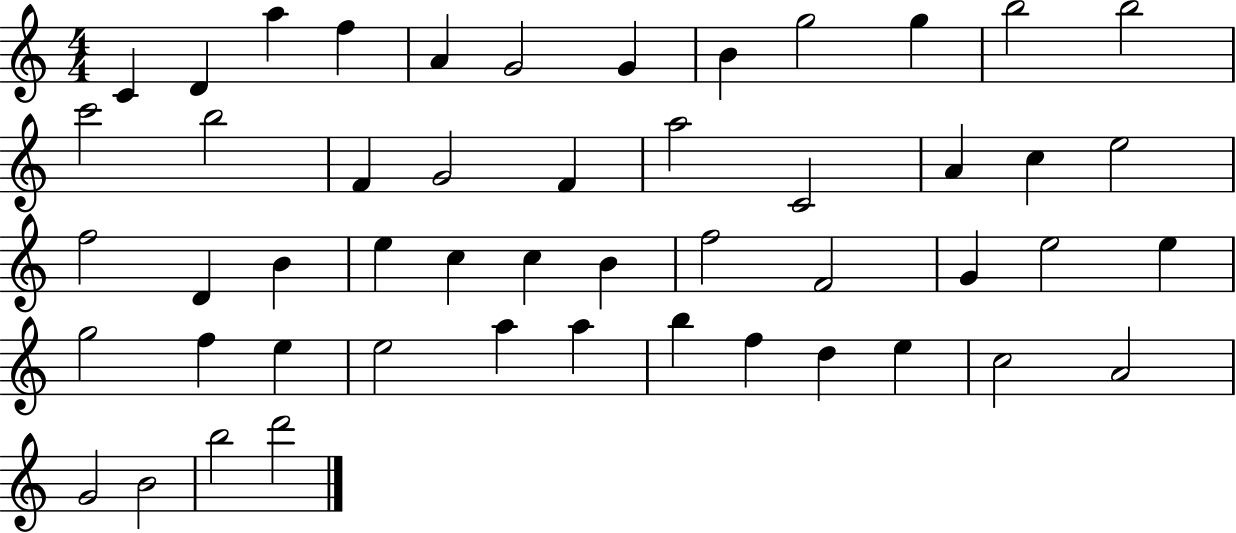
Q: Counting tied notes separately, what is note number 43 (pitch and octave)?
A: D5